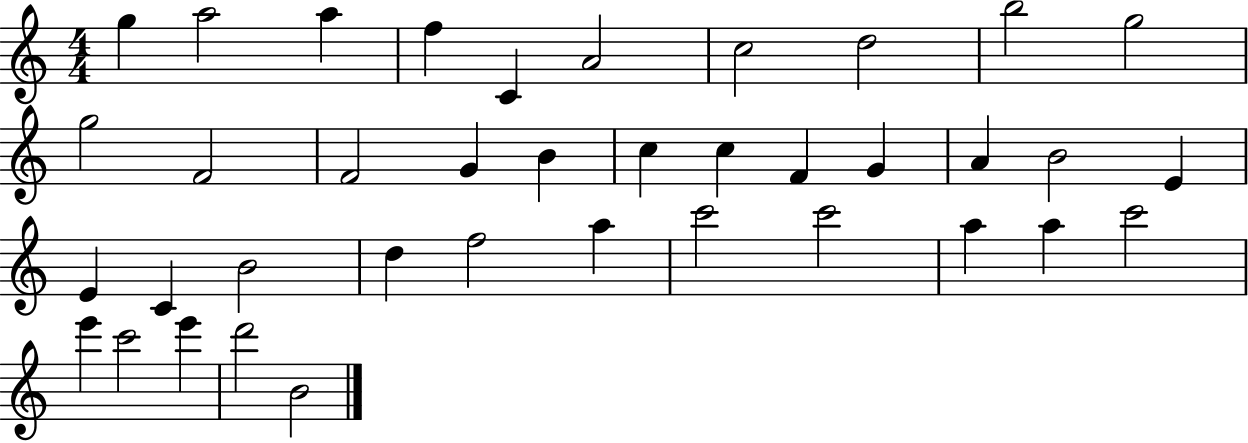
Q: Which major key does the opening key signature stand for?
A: C major